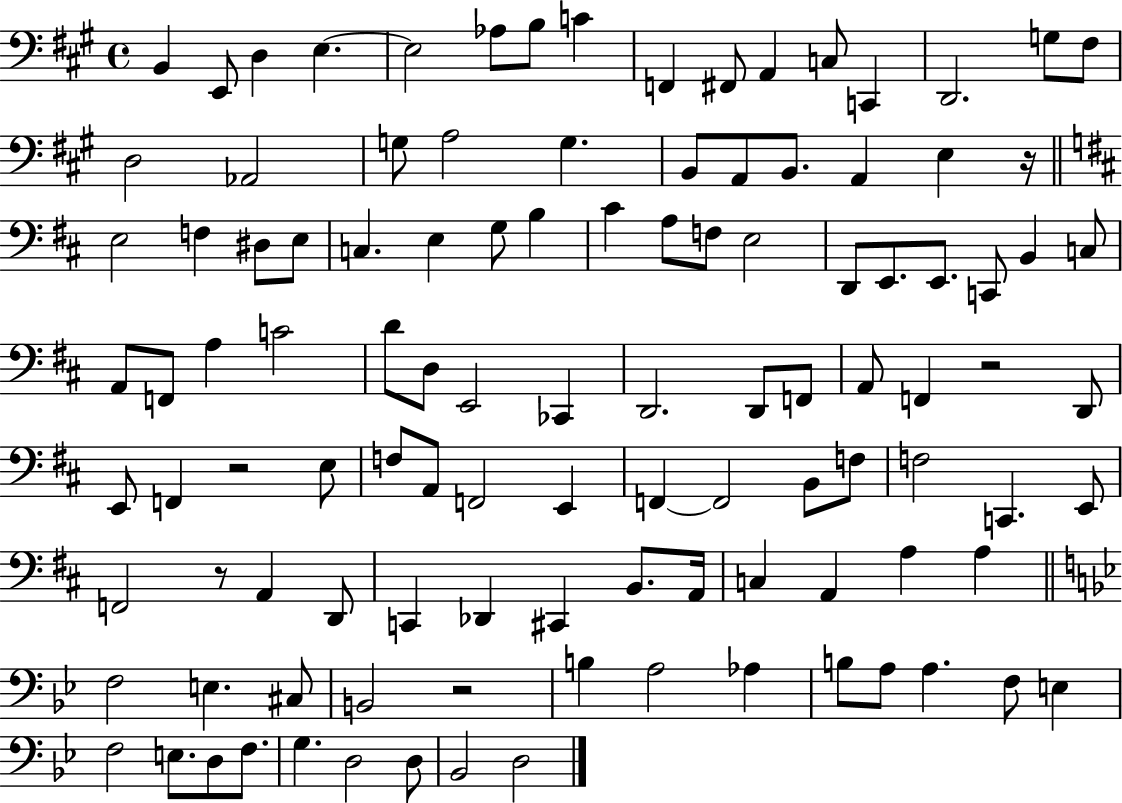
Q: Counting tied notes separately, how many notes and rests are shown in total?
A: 110